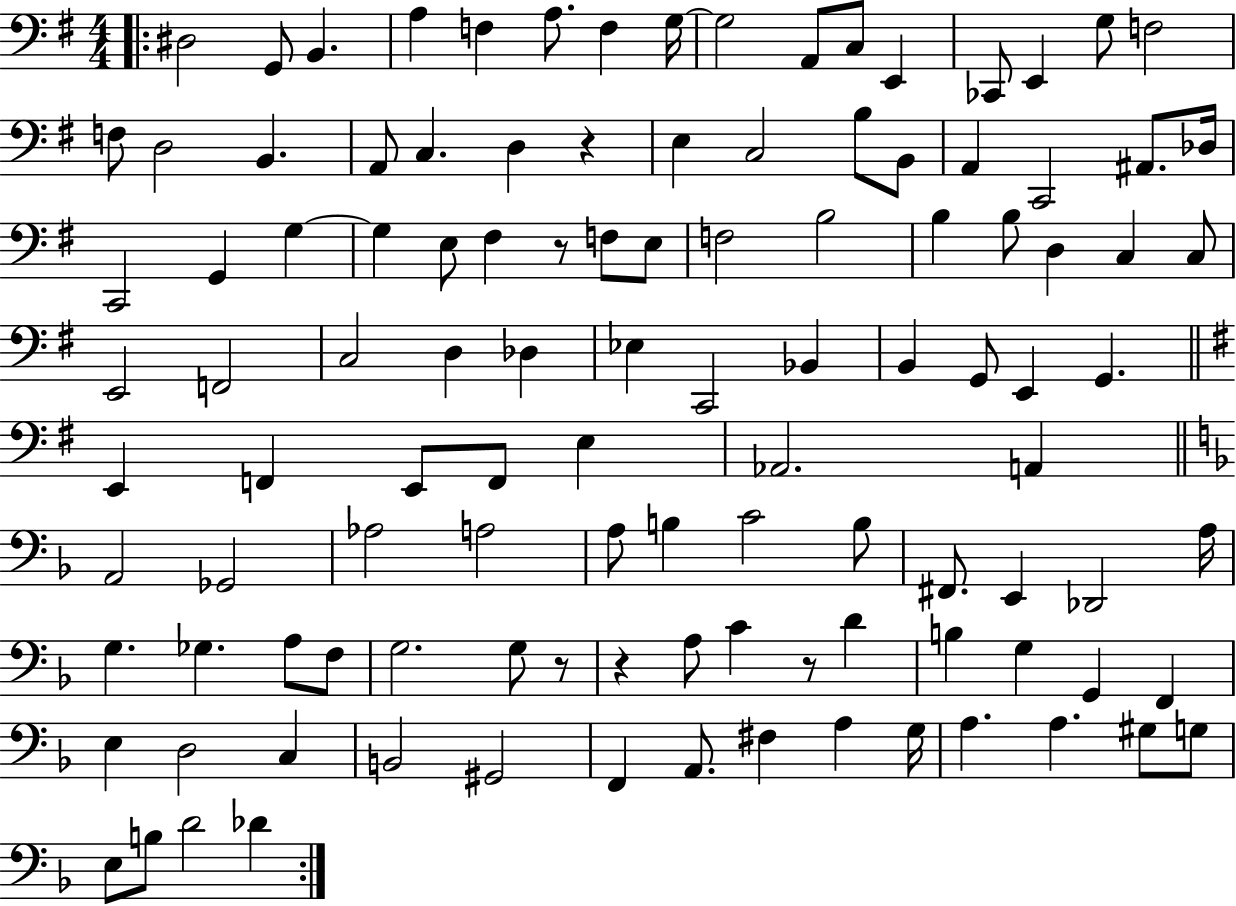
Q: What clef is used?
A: bass